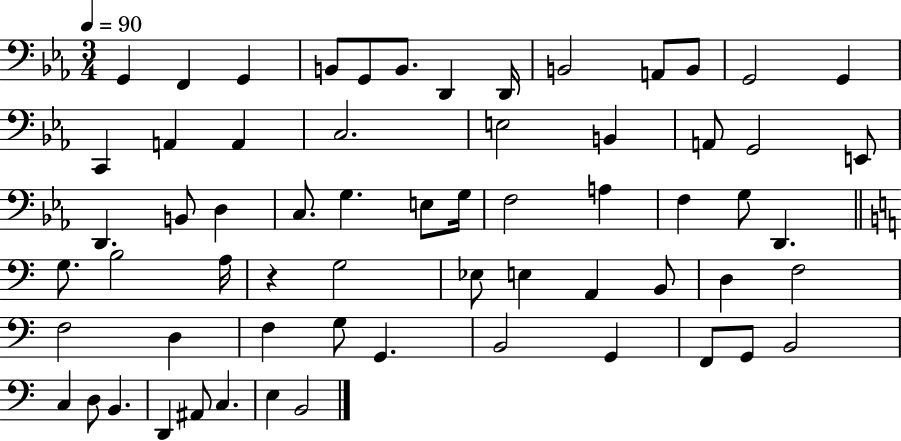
X:1
T:
M:3/4
L:1/8
Q:1/4=90
K:Eb clef=bass
G,,2 F,,2 G,,2 | =B,, G,, =B,,3/2 D,,2 D,,/2 | =B,,4 =A,, =B,, | G,,4 G,,2 |
C,,2 =A,,2 =A,,2 | C,6 | =E,4 =B,,2 | =A,, G,,4 =E,, |
D,,3 =B,, D,2 | C,3/2 G,3 =E, G,/2 | F,4 =A,2 | F,2 G, D,,3 ||
K:C clef=bass
G,3/2 B,4 A,/2 | z2 G,4 | _E, =E,2 A,,2 B,, | D,2 F,4 |
F,4 D,2 | F,2 G, G,,3 | B,,4 G,,2 | F,, G,, B,,4 |
C,2 D, B,,3 | D,,2 ^A,, C,3 | E,2 B,,4 |]